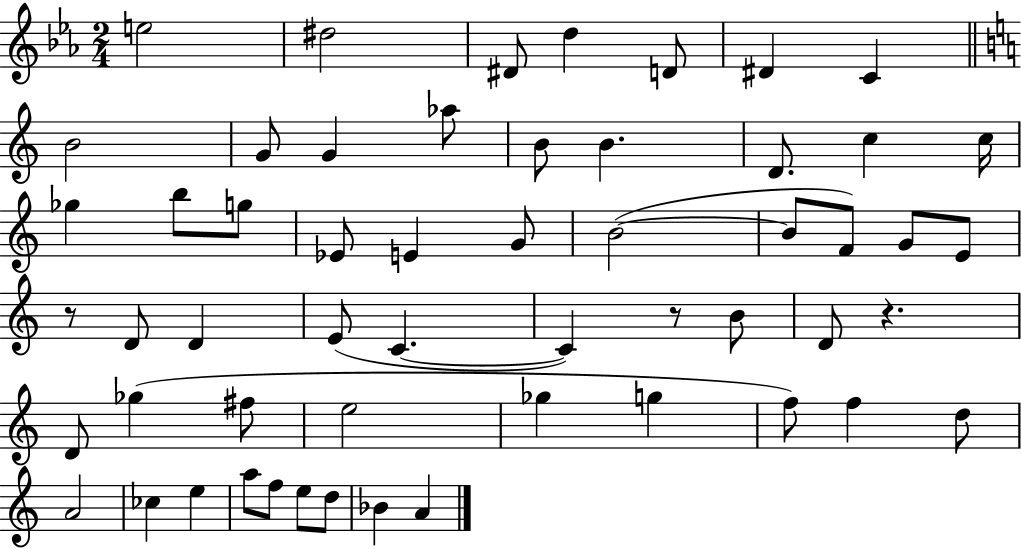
{
  \clef treble
  \numericTimeSignature
  \time 2/4
  \key ees \major
  e''2 | dis''2 | dis'8 d''4 d'8 | dis'4 c'4 | \break \bar "||" \break \key c \major b'2 | g'8 g'4 aes''8 | b'8 b'4. | d'8. c''4 c''16 | \break ges''4 b''8 g''8 | ees'8 e'4 g'8 | b'2~( | b'8 f'8) g'8 e'8 | \break r8 d'8 d'4 | e'8( c'4.~ | c'4) r8 b'8 | d'8 r4. | \break d'8 ges''4( fis''8 | e''2 | ges''4 g''4 | f''8) f''4 d''8 | \break a'2 | ces''4 e''4 | a''8 f''8 e''8 d''8 | bes'4 a'4 | \break \bar "|."
}